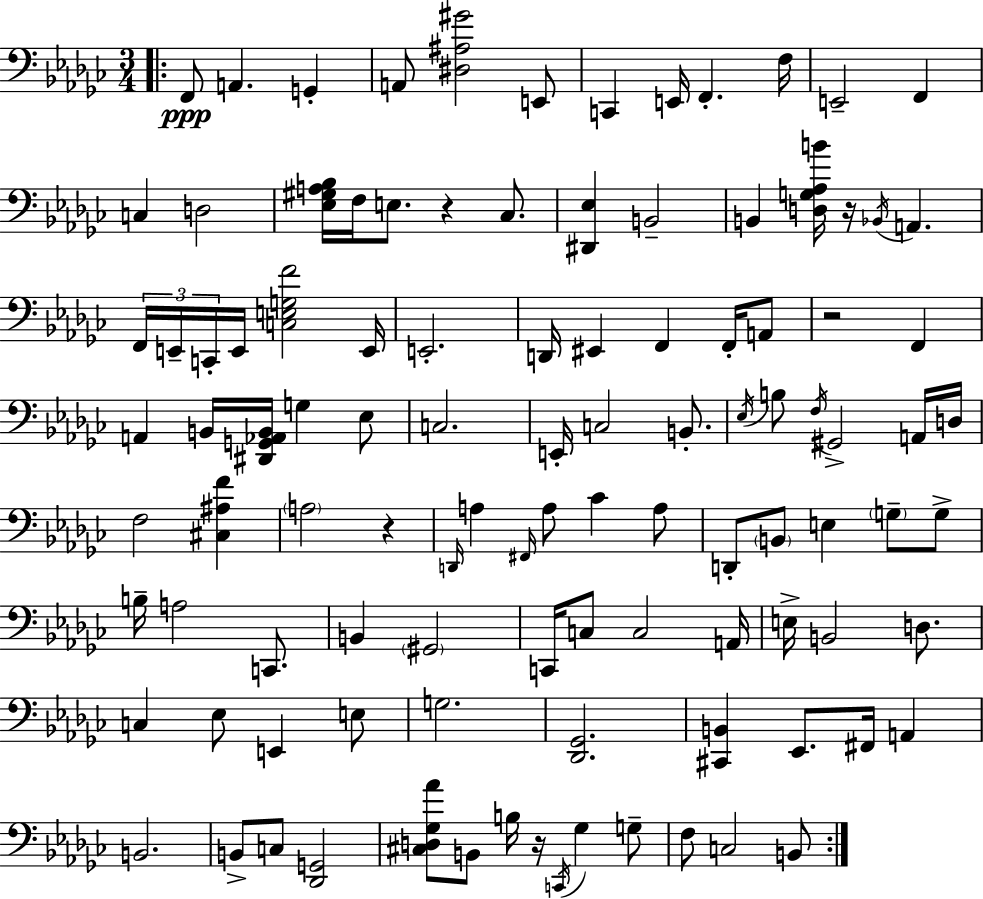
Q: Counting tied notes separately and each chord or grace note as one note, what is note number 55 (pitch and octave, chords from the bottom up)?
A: A3